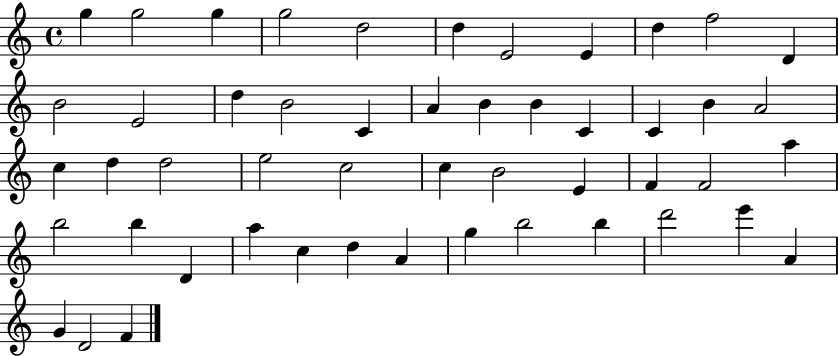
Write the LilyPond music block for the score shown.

{
  \clef treble
  \time 4/4
  \defaultTimeSignature
  \key c \major
  g''4 g''2 g''4 | g''2 d''2 | d''4 e'2 e'4 | d''4 f''2 d'4 | \break b'2 e'2 | d''4 b'2 c'4 | a'4 b'4 b'4 c'4 | c'4 b'4 a'2 | \break c''4 d''4 d''2 | e''2 c''2 | c''4 b'2 e'4 | f'4 f'2 a''4 | \break b''2 b''4 d'4 | a''4 c''4 d''4 a'4 | g''4 b''2 b''4 | d'''2 e'''4 a'4 | \break g'4 d'2 f'4 | \bar "|."
}